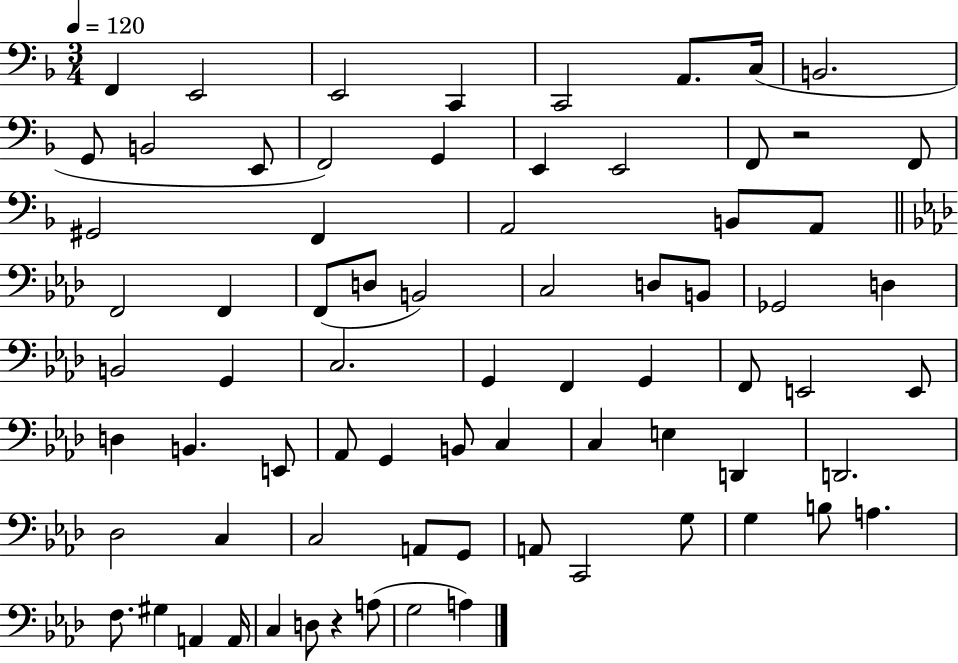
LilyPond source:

{
  \clef bass
  \numericTimeSignature
  \time 3/4
  \key f \major
  \tempo 4 = 120
  f,4 e,2 | e,2 c,4 | c,2 a,8. c16( | b,2. | \break g,8 b,2 e,8 | f,2) g,4 | e,4 e,2 | f,8 r2 f,8 | \break gis,2 f,4 | a,2 b,8 a,8 | \bar "||" \break \key aes \major f,2 f,4 | f,8( d8 b,2) | c2 d8 b,8 | ges,2 d4 | \break b,2 g,4 | c2. | g,4 f,4 g,4 | f,8 e,2 e,8 | \break d4 b,4. e,8 | aes,8 g,4 b,8 c4 | c4 e4 d,4 | d,2. | \break des2 c4 | c2 a,8 g,8 | a,8 c,2 g8 | g4 b8 a4. | \break f8. gis4 a,4 a,16 | c4 d8 r4 a8( | g2 a4) | \bar "|."
}